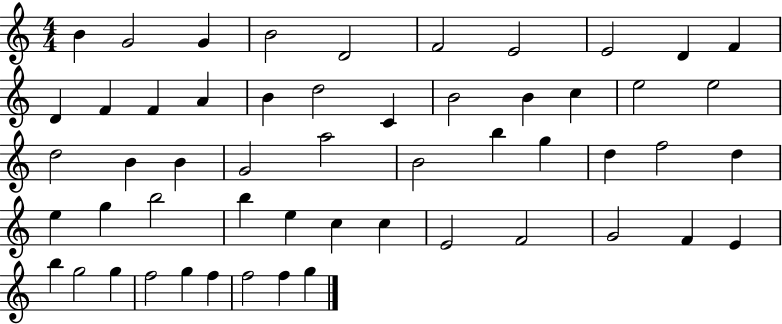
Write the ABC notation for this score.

X:1
T:
M:4/4
L:1/8
K:C
B2 G4 G2 | B4 D4 | F4 E4 | E4 D2 F2 |
D2 F2 F2 A2 | B2 d4 C2 | B4 B2 c2 | e4 e4 |
d4 B2 B2 | G4 a4 | B4 b2 g2 | d2 f4 d2 |
e2 g2 b4 | b2 e2 c2 c2 | E4 F4 | G4 F2 E2 |
b2 g4 g2 | f4 g2 f2 | f4 f2 g2 |]